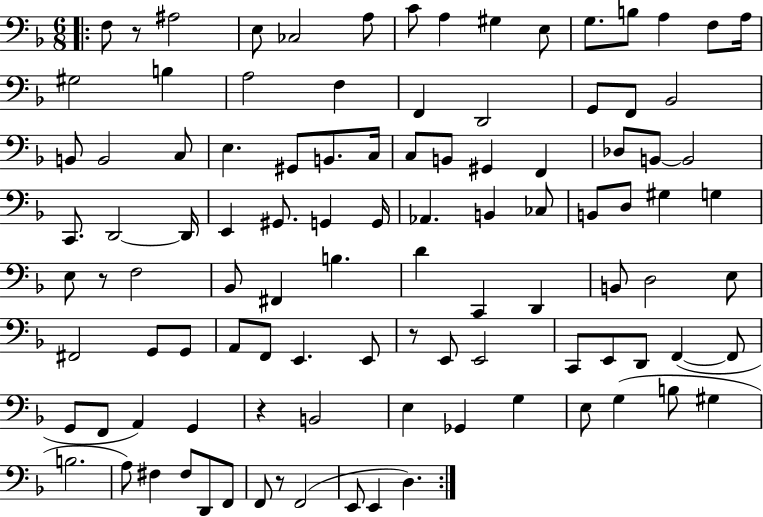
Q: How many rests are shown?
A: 5